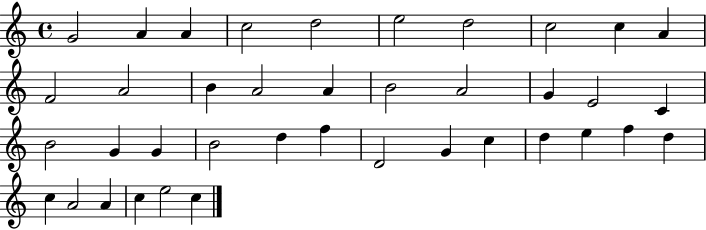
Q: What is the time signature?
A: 4/4